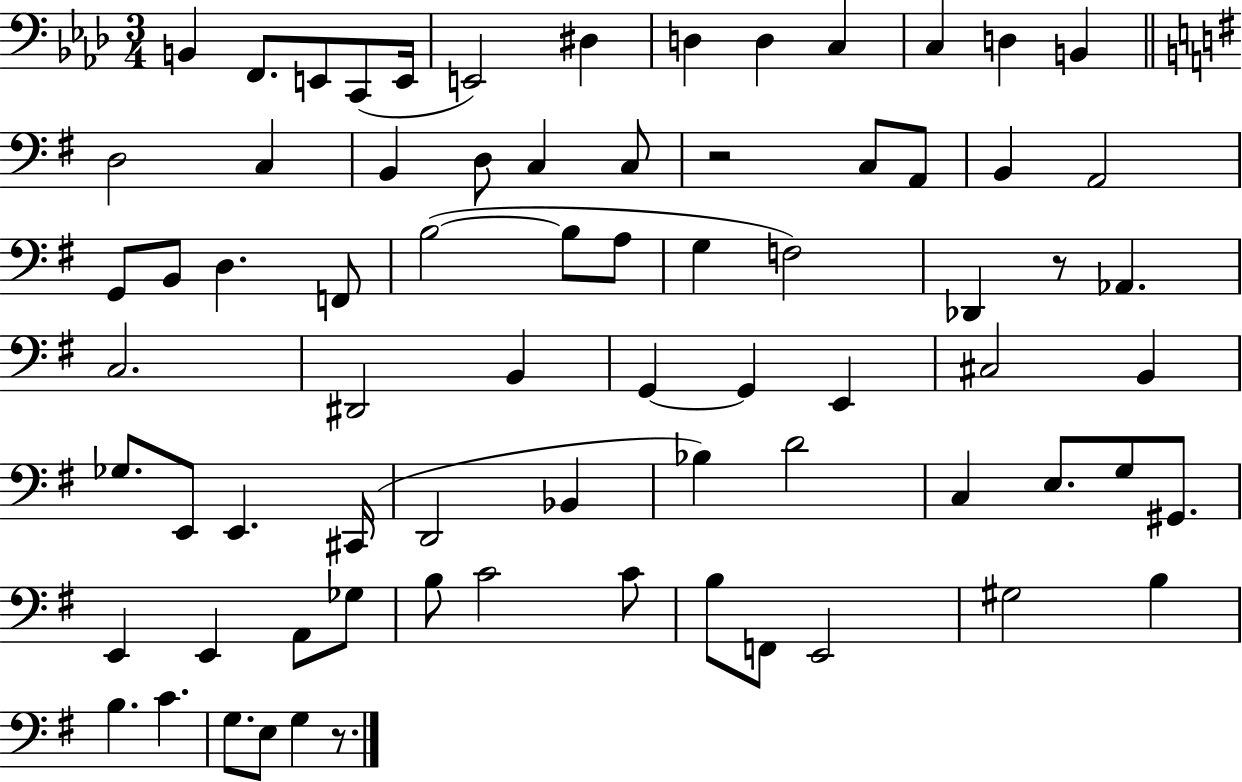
X:1
T:
M:3/4
L:1/8
K:Ab clef=bass
=B,,2 F,,3/2 =E,, (C,, =E,,/2 | =E,,4) ^D,2 | =D,2 =D,2 C,2 | C,2 =D,2 =B,,2 ||
K:G clef=bass
D,4 C,2 | B,,2 D, C,2 C, | z4 C, A,, | B,,2 A,,4 |
G,, B,, D,3 =F,, | (B,4- B, A, | G,2 =F,4) | _D,,2 z _A,,3 |
C,6 | ^D,,4 B,,2 | G,,2- G,,2 E,,2 | ^C,4 B,,2 |
_G,3/2 E,, E,,3 (^C,,/2 | D,,4 _B,,2 | _B,2) D4 | C,2 E,3/2 G, ^G,,3/2 |
E,,2 E,,2 A,, _G, | B, C4 C | B, =F,, E,,4 | ^G,4 B,2 |
B,3 C3 | G,3/2 E, G,2 z3/2 |]